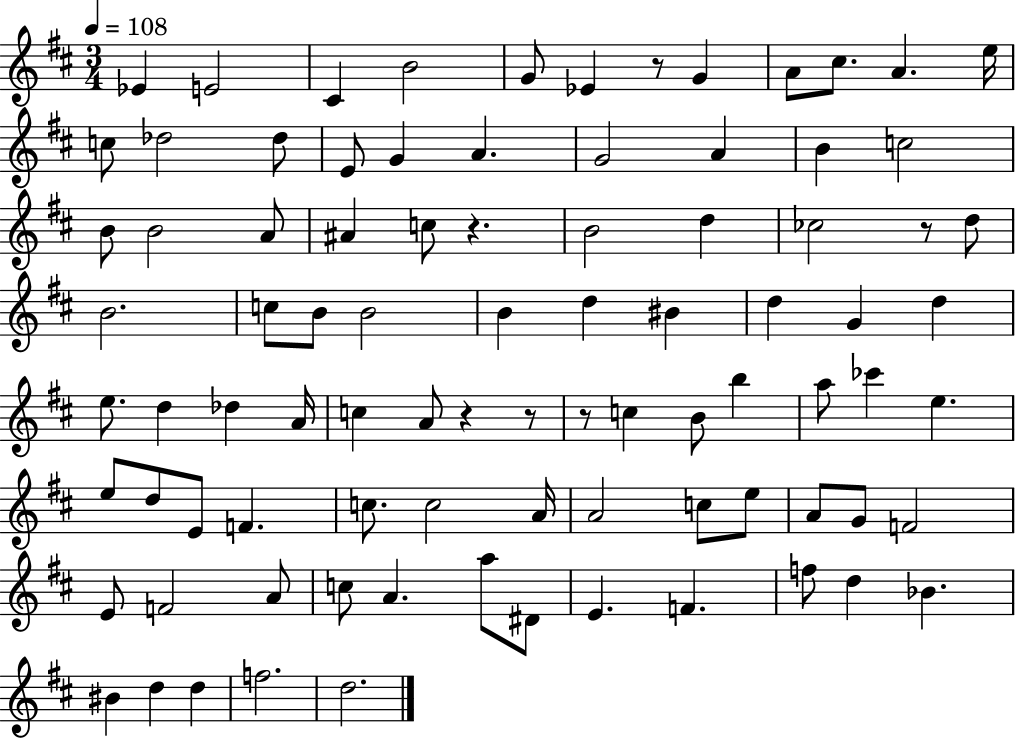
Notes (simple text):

Eb4/q E4/h C#4/q B4/h G4/e Eb4/q R/e G4/q A4/e C#5/e. A4/q. E5/s C5/e Db5/h Db5/e E4/e G4/q A4/q. G4/h A4/q B4/q C5/h B4/e B4/h A4/e A#4/q C5/e R/q. B4/h D5/q Cb5/h R/e D5/e B4/h. C5/e B4/e B4/h B4/q D5/q B#4/q D5/q G4/q D5/q E5/e. D5/q Db5/q A4/s C5/q A4/e R/q R/e R/e C5/q B4/e B5/q A5/e Cb6/q E5/q. E5/e D5/e E4/e F4/q. C5/e. C5/h A4/s A4/h C5/e E5/e A4/e G4/e F4/h E4/e F4/h A4/e C5/e A4/q. A5/e D#4/e E4/q. F4/q. F5/e D5/q Bb4/q. B#4/q D5/q D5/q F5/h. D5/h.